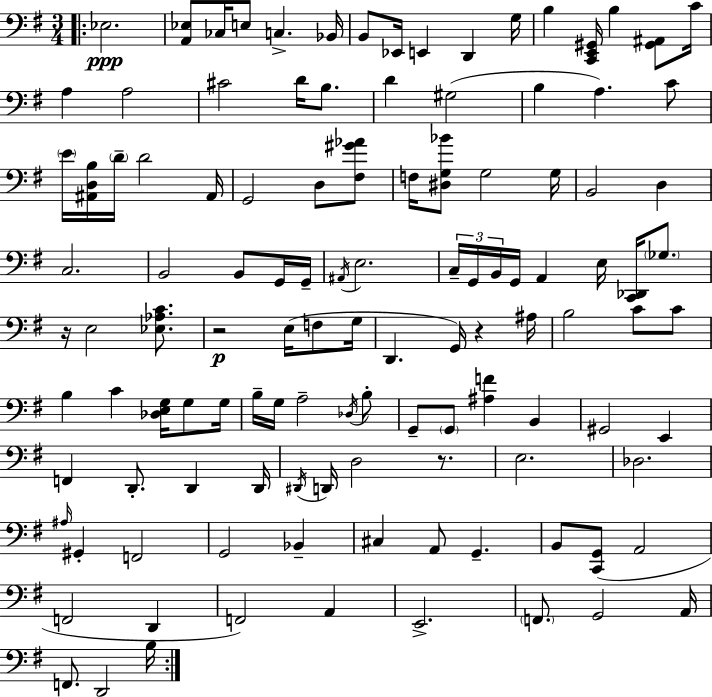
X:1
T:
M:3/4
L:1/8
K:G clef=bass
|: !ppp!_E,6 | [A,,_E,] _C,/2 =E, !accent!=C,3 _B,,/2 | B,, _E,,/2 =E,,2 D,,2 G,/2 | B,2 [C,,E,,^G,,]/2 B,2 [^G,,^A,,] C/2 |
A,2 A,4 | ^C4 D/2 B,3/2 | D2 (^G,4 | B,2 A,3) C |
E/2 [^A,,D,B,]/2 !tenuto!D/2 D4 ^A,,/2 | G,,4 D, [F,^G_A] | =F,/2 [^D,G,_B] G,4 G,/2 | B,,4 D,2 |
C,6 | B,,4 B,, G,,/2 !tenuto!G,,/2 | {/^A,,/2} E,6 | (3!tenuto!C,/2 G,,/2 B,,/2 G,,/2 A,,2 E,/2 [C,,_D,,]/2 _G,3/2 |
z/2 E,4 [_E,_A,C]3/2 | !p!z4 (E,/2 =F, G,/2 | D,,3 G,,/2) z2 ^A,/2 | B,4 C C |
B,2 C2 [_D,E,G,]/2 G, G,/2 | !tenuto!B,/2 G,/2 !tenuto!A,4 {/_D,/2} .B, | !tenuto!G,, G,, [^A,=F]2 B,,2 | ^G,,4 E,,2 |
=F,,2 .D,,3/2 D,,2 D,,/2 | {/^D,,/2} =D,,/2 =D,4 z3/2 | E,6 | _D,6 |
{^A,/2} .^G,,2 =F,,4 | G,,4 !tenuto!_B,,2 | ^C,2 A,, !tenuto!G,,3 | B,, ([C,,G,,] A,,4 |
=F,,4 D,,2 | =F,,4) A,,2 | !accent!E,,6 | =F,,3/2 G,,4 A,,/2 |
=F,,3/2 D,,4 B,/2 :|